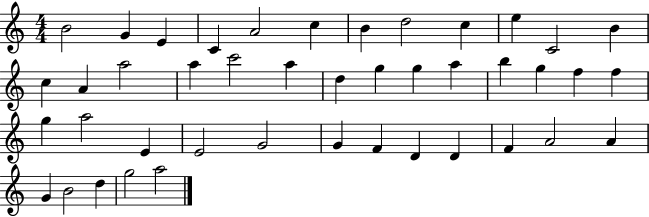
X:1
T:
M:4/4
L:1/8
K:C
B4 G2 E2 | C2 A4 c2 | B2 d4 c2 | e2 C4 B2 |
c2 A2 a4 | a2 c'4 a2 | d2 g2 g2 a2 | b2 g2 f2 f2 |
g2 a4 E2 | E4 G4 | G2 F2 D2 D2 | F2 A4 A2 |
G2 B4 d2 | g4 a4 |]